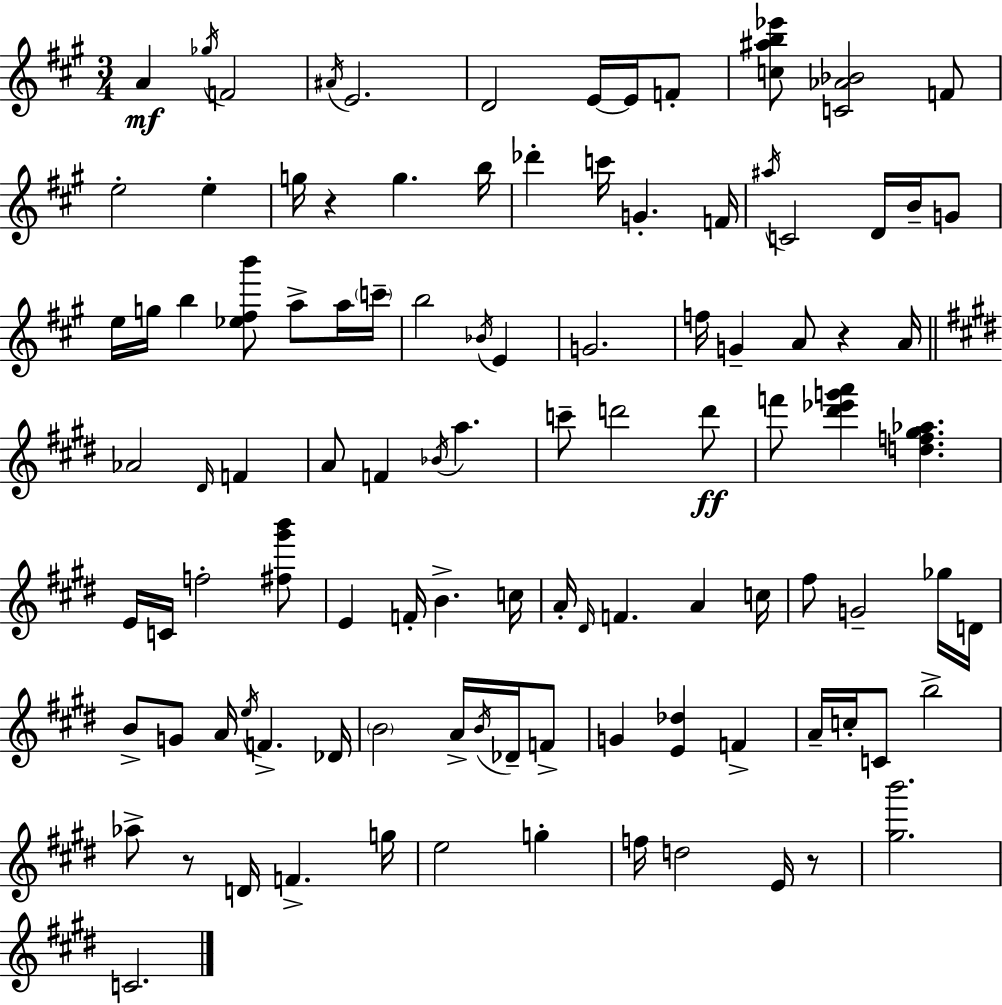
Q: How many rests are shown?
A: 4